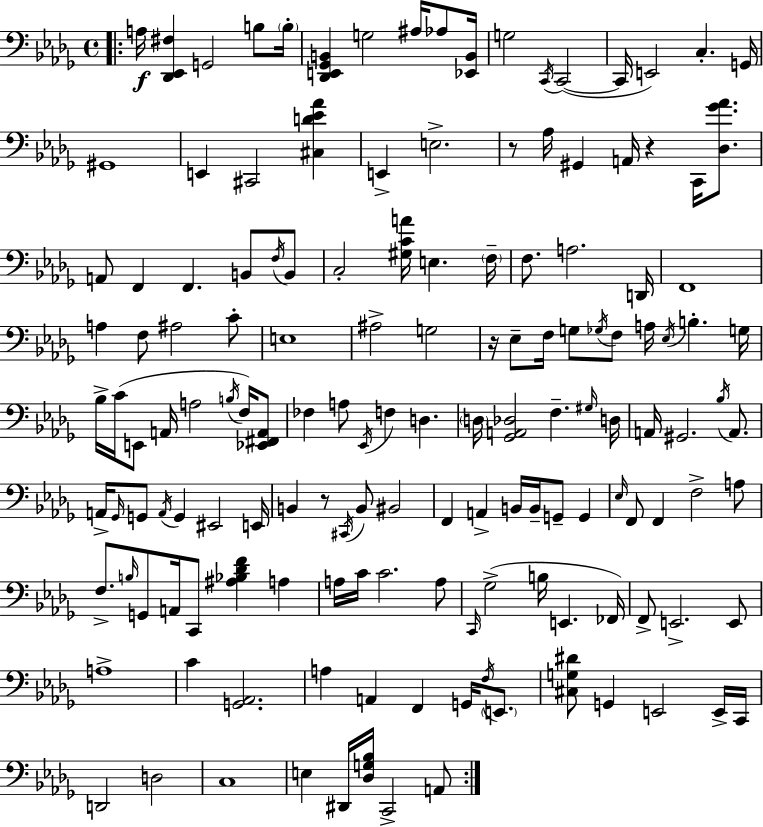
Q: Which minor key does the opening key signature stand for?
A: Bb minor